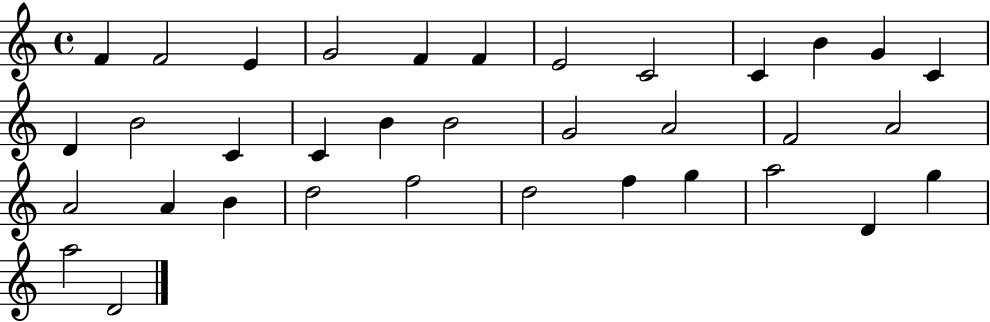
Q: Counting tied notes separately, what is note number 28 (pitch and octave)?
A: D5